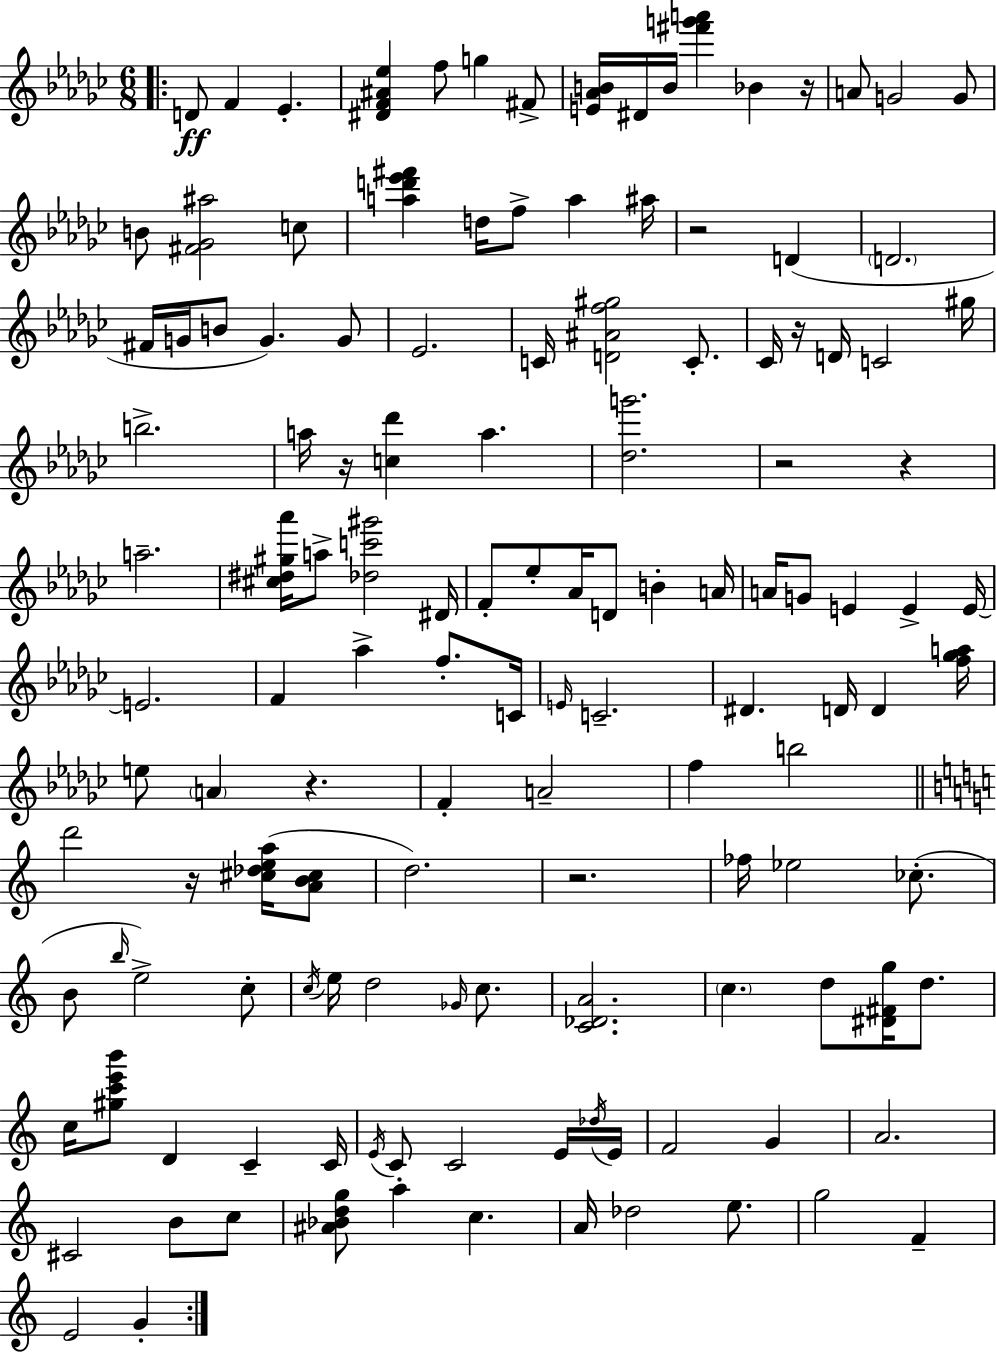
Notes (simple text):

D4/e F4/q Eb4/q. [D#4,F4,A#4,Eb5]/q F5/e G5/q F#4/e [E4,Ab4,B4]/s D#4/s B4/s [F#6,G6,A6]/q Bb4/q R/s A4/e G4/h G4/e B4/e [F#4,Gb4,A#5]/h C5/e [A5,D6,Eb6,F#6]/q D5/s F5/e A5/q A#5/s R/h D4/q D4/h. F#4/s G4/s B4/e G4/q. G4/e Eb4/h. C4/s [D4,A#4,F5,G#5]/h C4/e. Cb4/s R/s D4/s C4/h G#5/s B5/h. A5/s R/s [C5,Db6]/q A5/q. [Db5,G6]/h. R/h R/q A5/h. [C#5,D#5,G#5,Ab6]/s A5/e [Db5,C6,G#6]/h D#4/s F4/e Eb5/e Ab4/s D4/e B4/q A4/s A4/s G4/e E4/q E4/q E4/s E4/h. F4/q Ab5/q F5/e. C4/s {E4/s} C4/h. D#4/q. D4/s D4/q [F5,Gb5,A5]/s E5/e A4/q R/q. F4/q A4/h F5/q B5/h D6/h R/s [C#5,Db5,E5,A5]/s [A4,B4,C#5]/e D5/h. R/h. Fb5/s Eb5/h Cb5/e. B4/e {B5/s} E5/h C5/e {C5/s} E5/s D5/h {Gb4/s} C5/e. [C4,Db4,A4]/h. C5/q. D5/e [D#4,F#4,G5]/s D5/e. C5/s [G#5,C6,E6,B6]/e D4/q C4/q C4/s {E4/s} C4/e C4/h E4/s {Db5/s} E4/s F4/h G4/q A4/h. C#4/h B4/e C5/e [A#4,Bb4,D5,G5]/e A5/q C5/q. A4/s Db5/h E5/e. G5/h F4/q E4/h G4/q